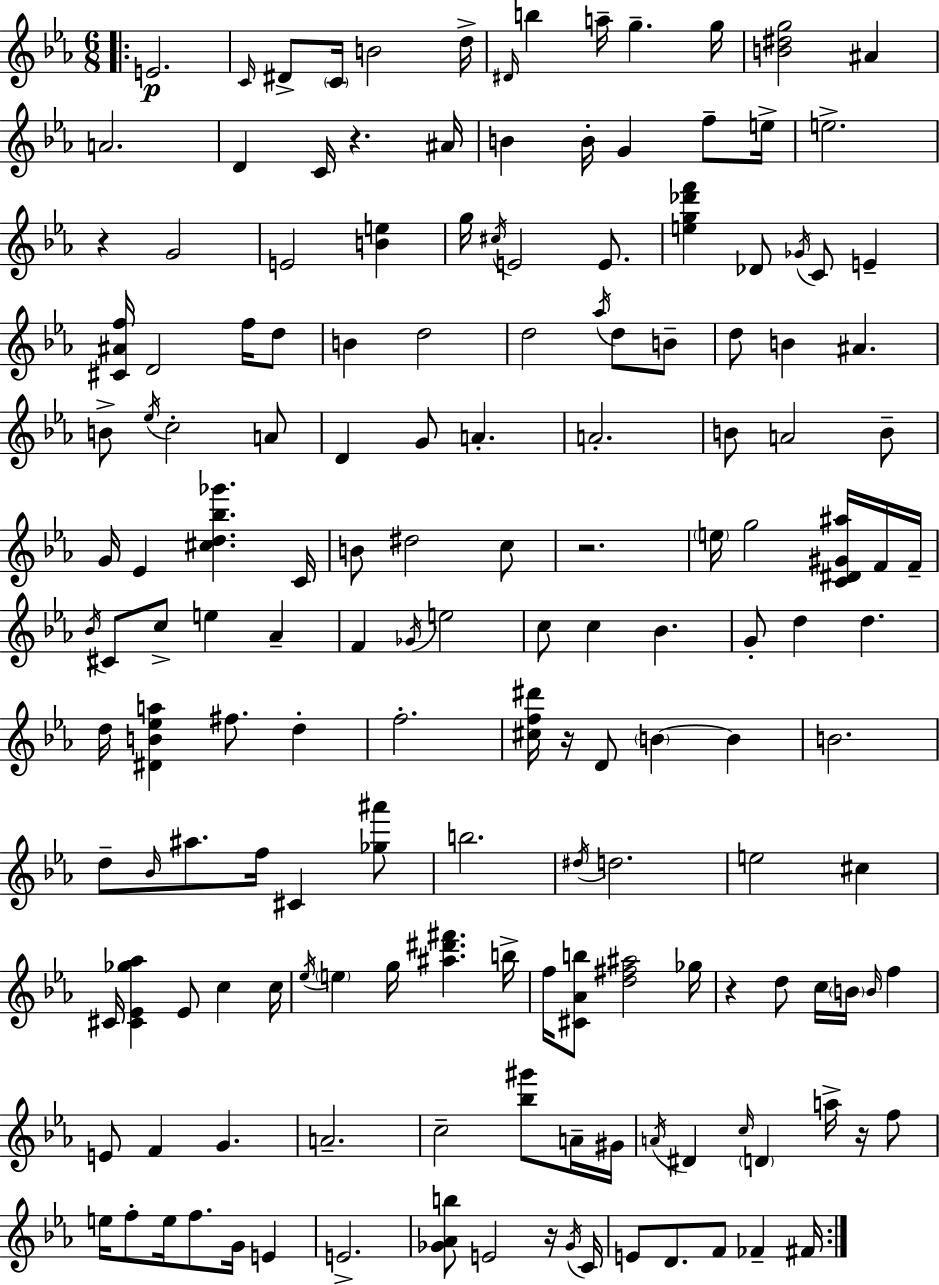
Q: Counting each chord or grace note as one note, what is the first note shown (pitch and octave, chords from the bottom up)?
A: E4